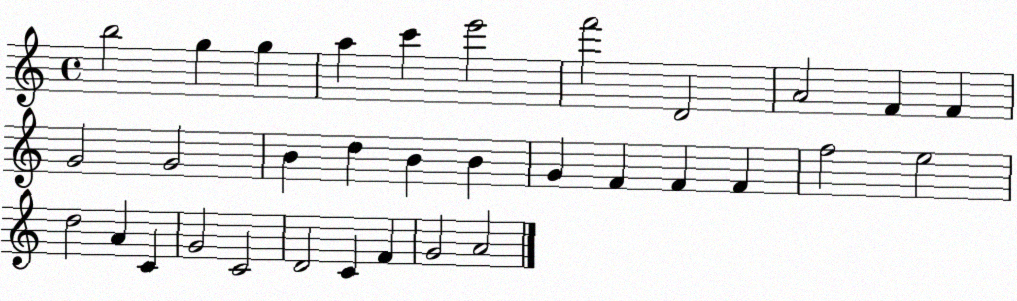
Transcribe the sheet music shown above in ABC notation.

X:1
T:
M:C
L:1/8
K:C
b4 g2 g2 | a2 c'2 e'4 | f'4 D4 | A4 F2 F2 |
G4 G4 | B2 d2 B2 B2 | G2 F2 F2 F2 | f4 e4 |
d4 A2 C2 | G4 C4 | D4 C2 F2 | G4 A4 |]